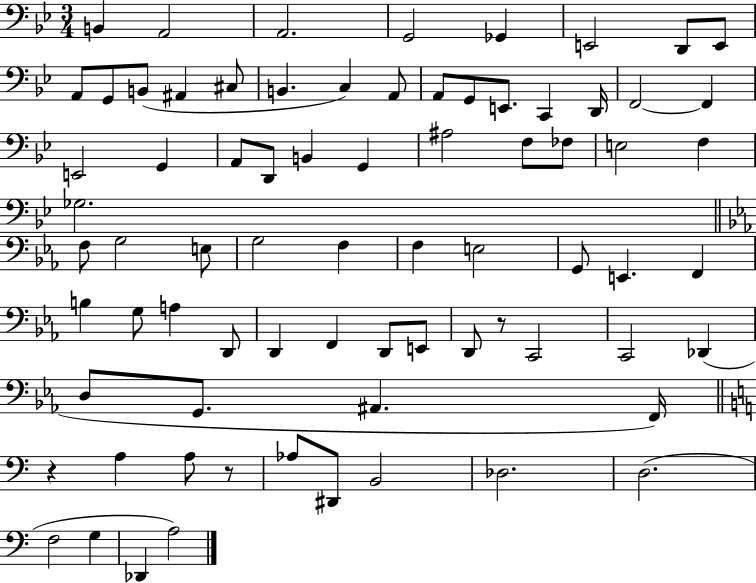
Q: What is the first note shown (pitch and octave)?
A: B2